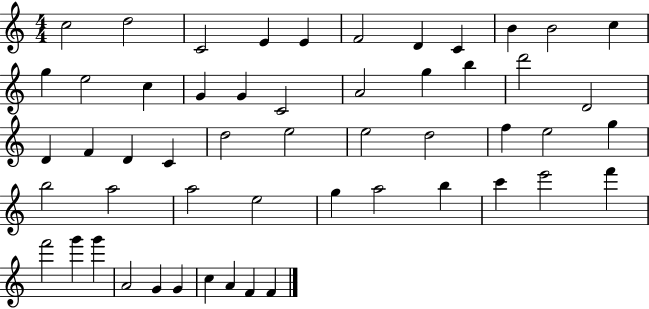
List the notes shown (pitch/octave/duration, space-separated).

C5/h D5/h C4/h E4/q E4/q F4/h D4/q C4/q B4/q B4/h C5/q G5/q E5/h C5/q G4/q G4/q C4/h A4/h G5/q B5/q D6/h D4/h D4/q F4/q D4/q C4/q D5/h E5/h E5/h D5/h F5/q E5/h G5/q B5/h A5/h A5/h E5/h G5/q A5/h B5/q C6/q E6/h F6/q F6/h G6/q G6/q A4/h G4/q G4/q C5/q A4/q F4/q F4/q